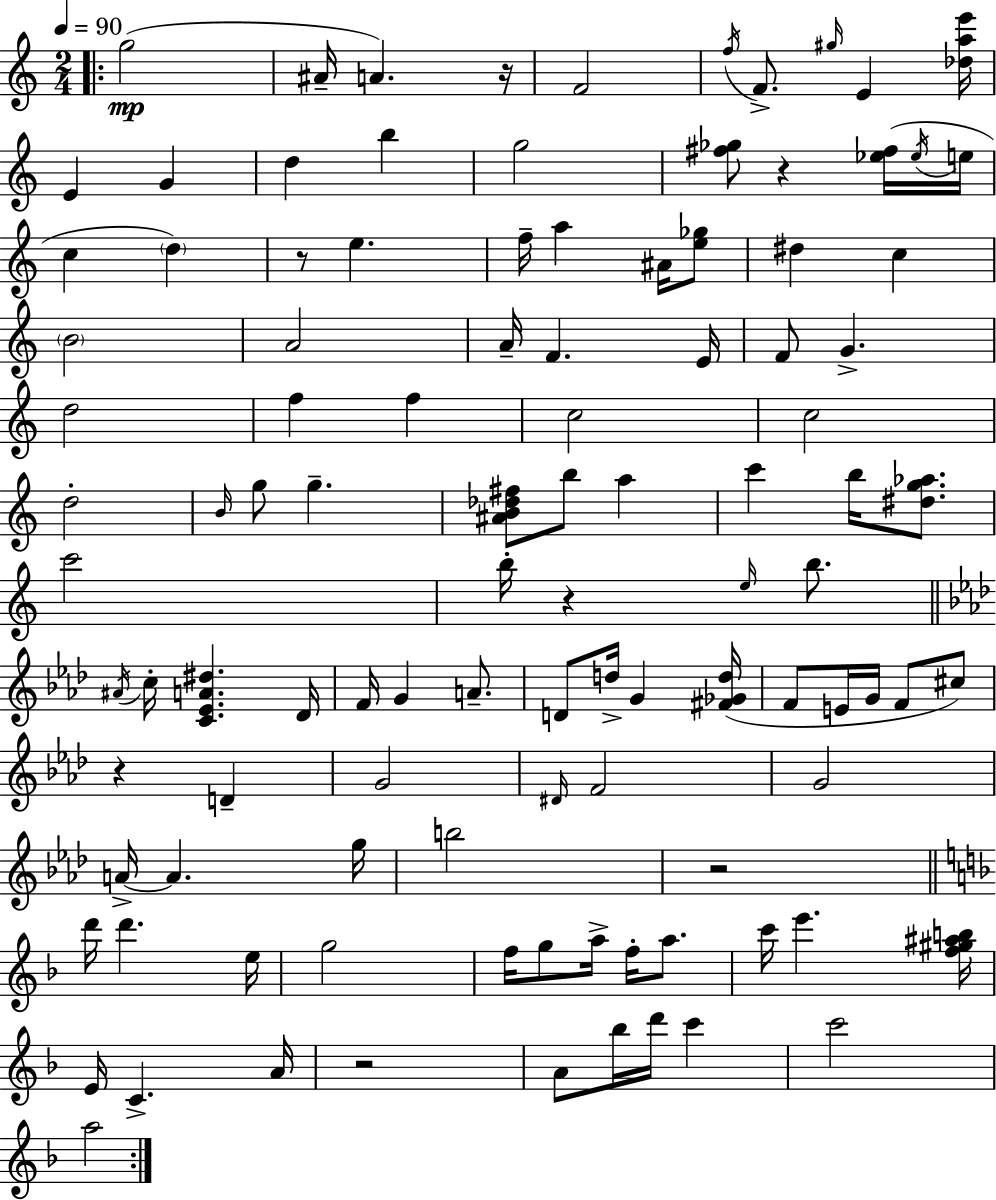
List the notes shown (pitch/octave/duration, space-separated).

G5/h A#4/s A4/q. R/s F4/h {F5/s} F4/e. {G#5/s} E4/q [Db5,A5,E6]/s E4/q G4/q D5/q B5/q G5/h [F#5,Gb5]/e R/q [Eb5,F#5]/s {Eb5/s} E5/s C5/q D5/q R/e E5/q. F5/s A5/q A#4/s [E5,Gb5]/e D#5/q C5/q B4/h A4/h A4/s F4/q. E4/s F4/e G4/q. D5/h F5/q F5/q C5/h C5/h D5/h {B4/s} G5/e G5/q. [A#4,B4,Db5,F#5]/e B5/e A5/q C6/q B5/s [D#5,G5,Ab5]/e. C6/h B5/s R/q {E5/s} B5/e. {A#4/s} C5/s [C4,Eb4,A4,D#5]/q. Db4/s F4/s G4/q A4/e. D4/e D5/s G4/q [F#4,Gb4,D5]/s F4/e E4/s G4/s F4/e C#5/e R/q D4/q G4/h {D#4/s} F4/h G4/h A4/s A4/q. G5/s B5/h R/h D6/s D6/q. E5/s G5/h F5/s G5/e A5/s F5/s A5/e. C6/s E6/q. [F5,G#5,A#5,B5]/s E4/s C4/q. A4/s R/h A4/e Bb5/s D6/s C6/q C6/h A5/h